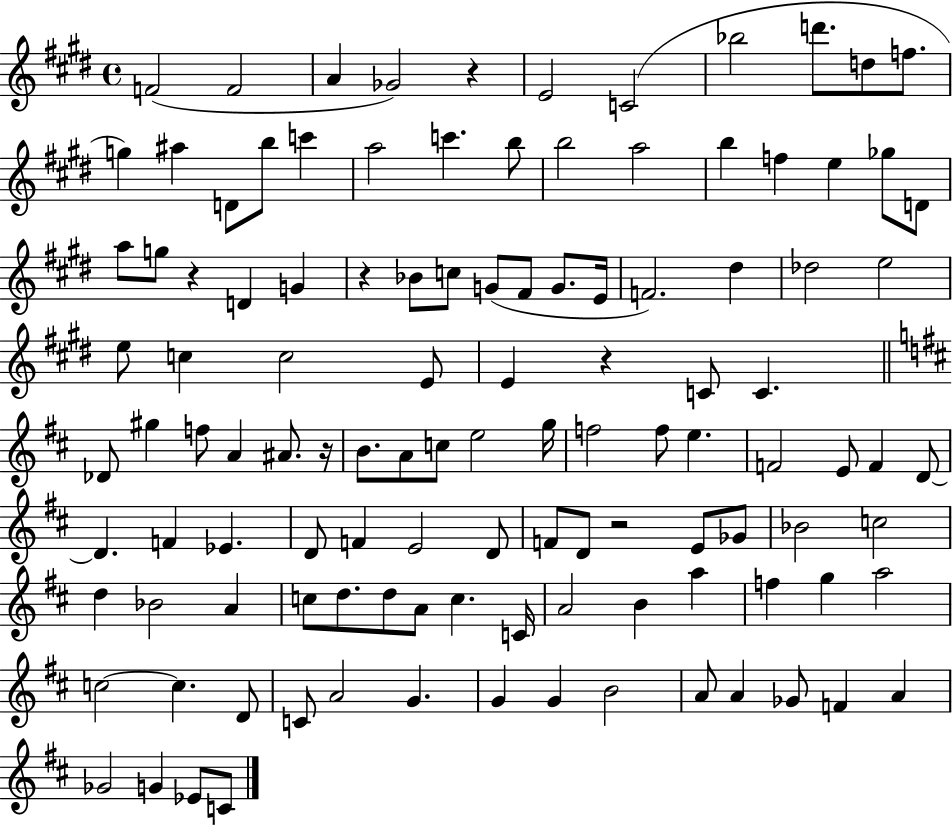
F4/h F4/h A4/q Gb4/h R/q E4/h C4/h Bb5/h D6/e. D5/e F5/e. G5/q A#5/q D4/e B5/e C6/q A5/h C6/q. B5/e B5/h A5/h B5/q F5/q E5/q Gb5/e D4/e A5/e G5/e R/q D4/q G4/q R/q Bb4/e C5/e G4/e F#4/e G4/e. E4/s F4/h. D#5/q Db5/h E5/h E5/e C5/q C5/h E4/e E4/q R/q C4/e C4/q. Db4/e G#5/q F5/e A4/q A#4/e. R/s B4/e. A4/e C5/e E5/h G5/s F5/h F5/e E5/q. F4/h E4/e F4/q D4/e D4/q. F4/q Eb4/q. D4/e F4/q E4/h D4/e F4/e D4/e R/h E4/e Gb4/e Bb4/h C5/h D5/q Bb4/h A4/q C5/e D5/e. D5/e A4/e C5/q. C4/s A4/h B4/q A5/q F5/q G5/q A5/h C5/h C5/q. D4/e C4/e A4/h G4/q. G4/q G4/q B4/h A4/e A4/q Gb4/e F4/q A4/q Gb4/h G4/q Eb4/e C4/e